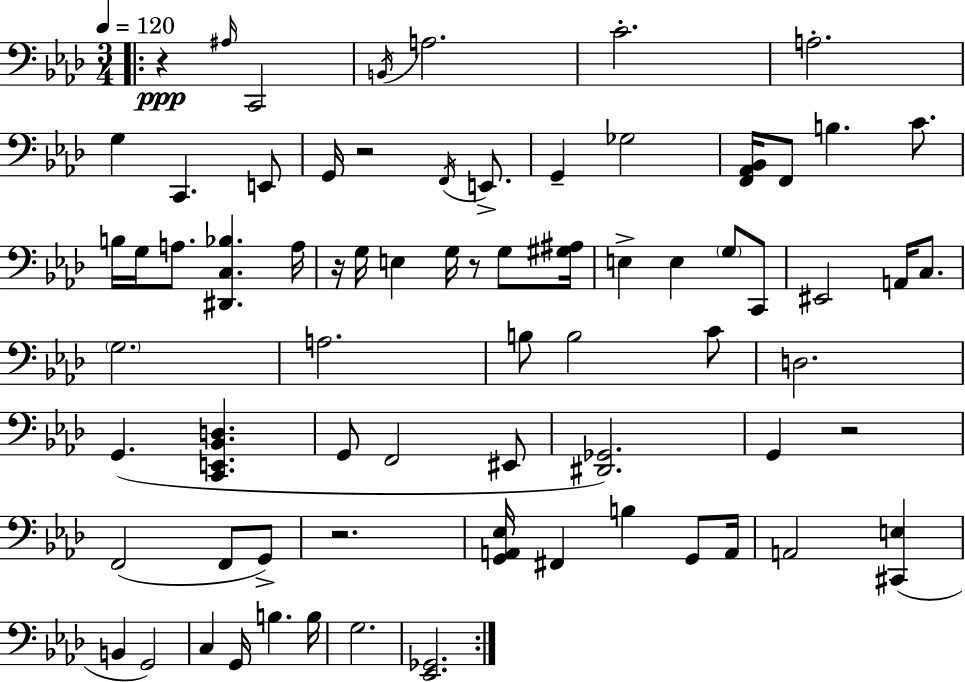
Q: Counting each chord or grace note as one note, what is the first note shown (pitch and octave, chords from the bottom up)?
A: A#3